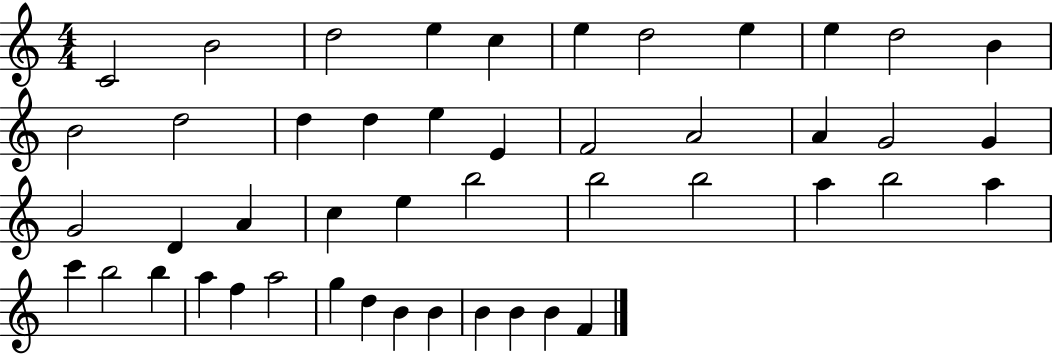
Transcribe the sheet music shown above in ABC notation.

X:1
T:
M:4/4
L:1/8
K:C
C4 B4 | d4 e2 c2 | e2 d4 e2 | e2 d4 B2 |
B4 d4 | d2 d2 e2 E2 | F4 A4 | A2 G4 G2 |
G4 D2 A2 | c2 e2 b4 | b4 b4 | a2 b4 a2 |
c'2 b4 b2 | a2 f2 a4 | g2 d2 B2 B2 | B2 B2 B2 F2 |]